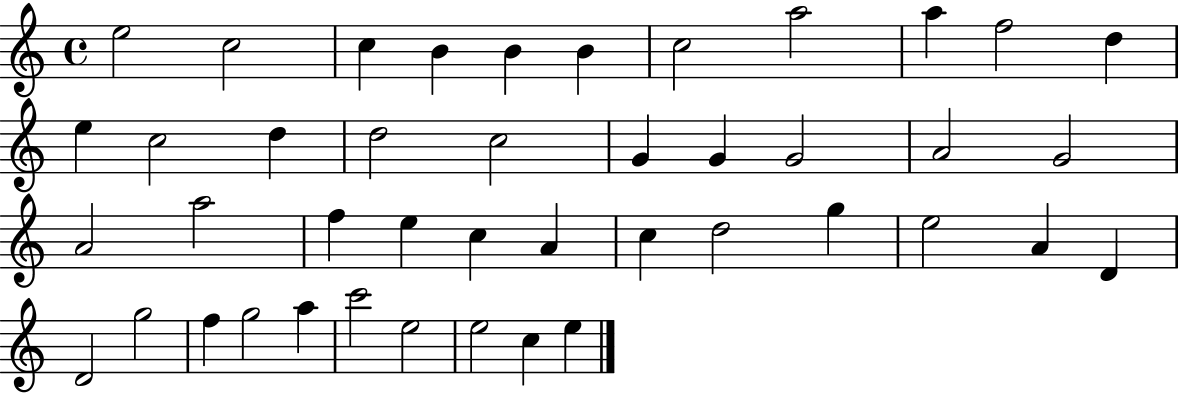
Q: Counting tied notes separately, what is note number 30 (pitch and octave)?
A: G5